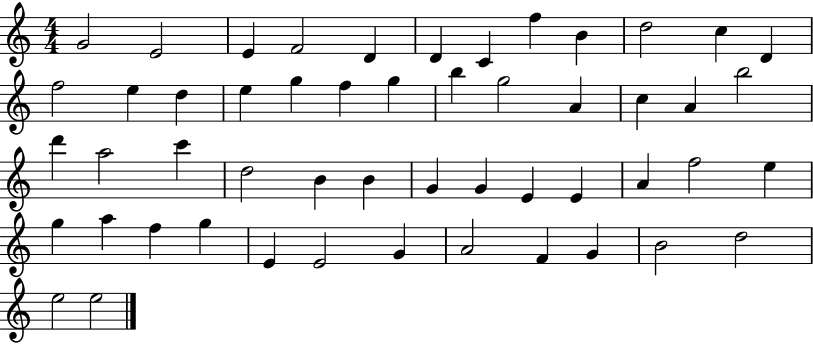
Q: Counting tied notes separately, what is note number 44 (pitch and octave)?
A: E4